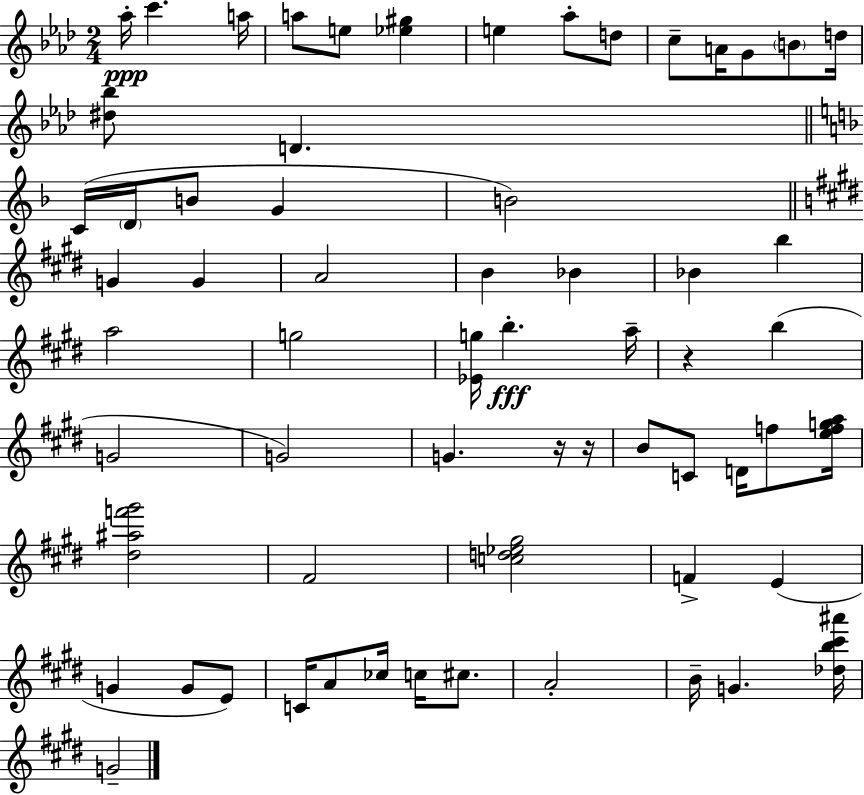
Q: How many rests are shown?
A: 3